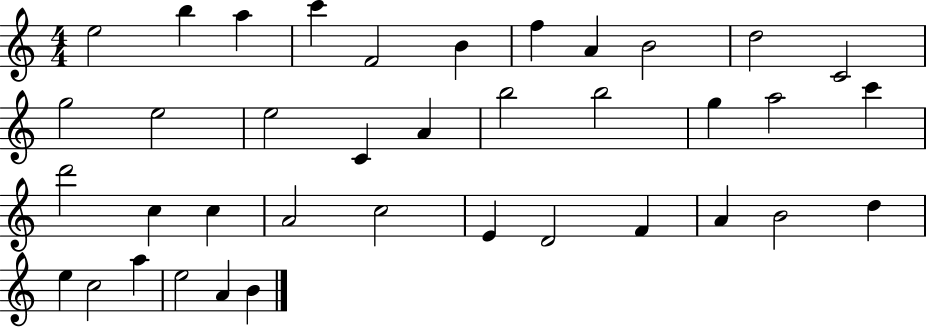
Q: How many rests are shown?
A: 0